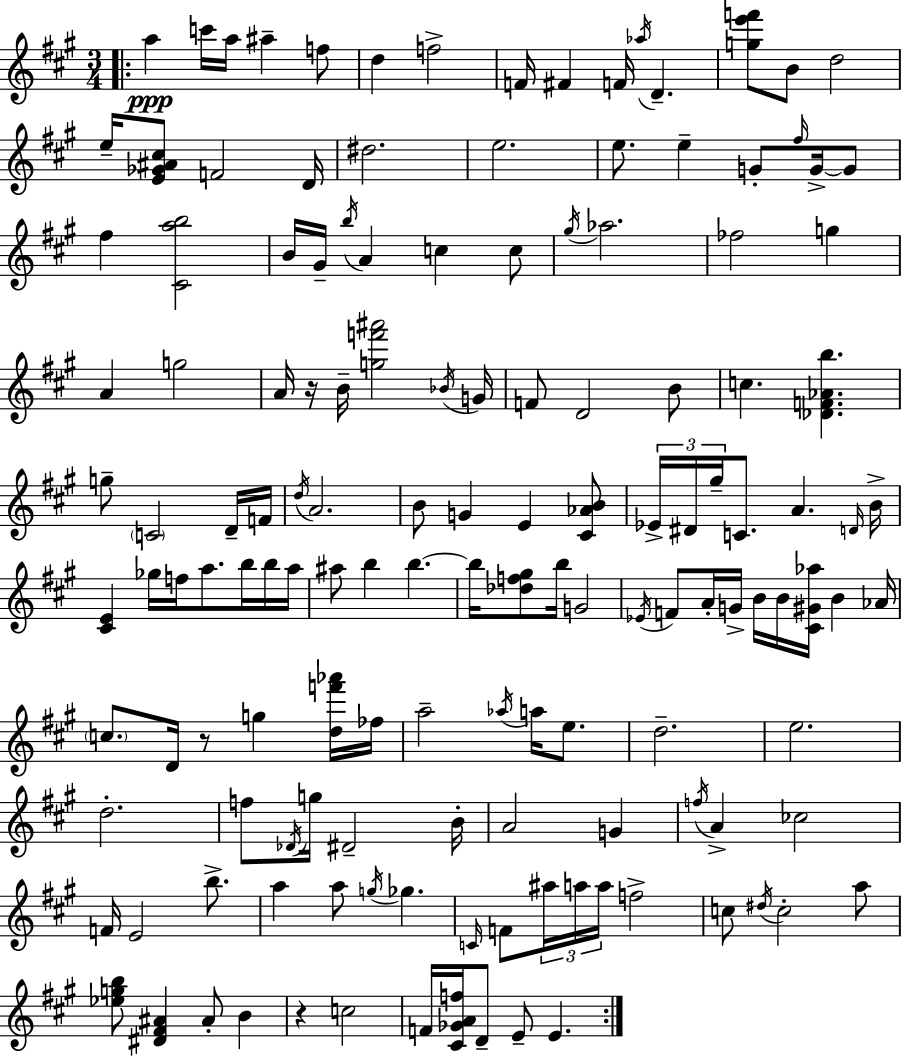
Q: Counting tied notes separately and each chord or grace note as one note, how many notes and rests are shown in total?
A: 143